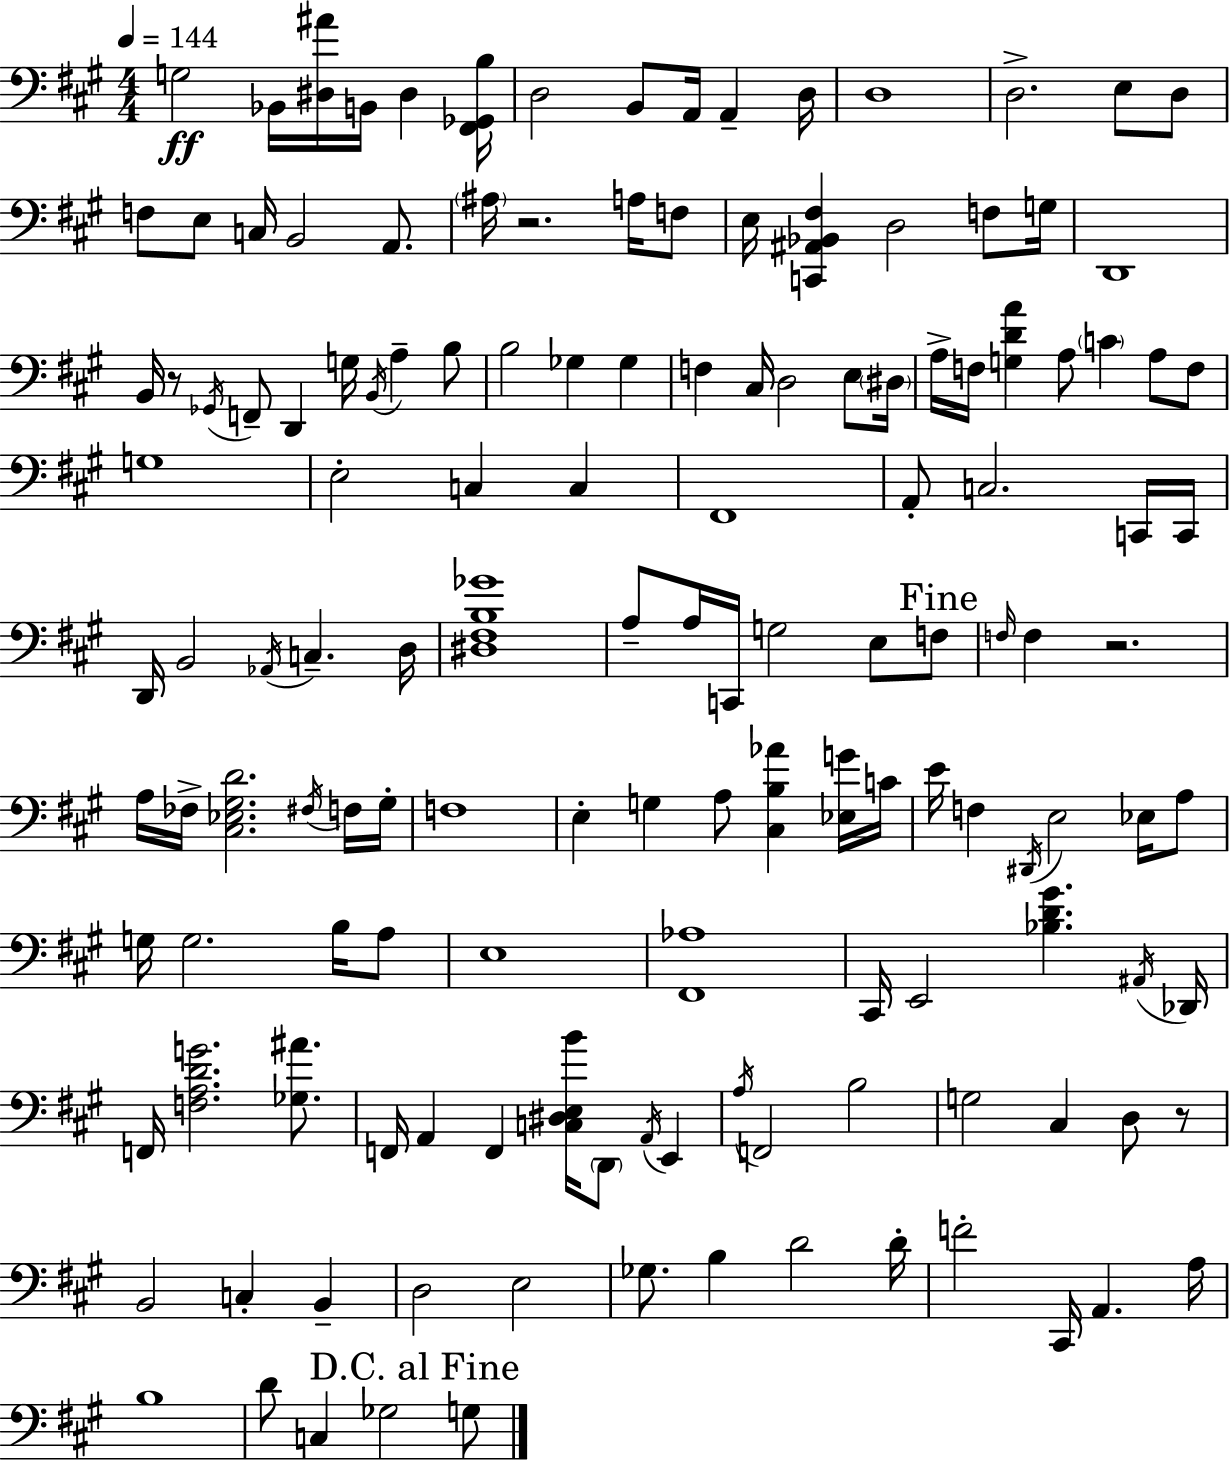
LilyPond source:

{
  \clef bass
  \numericTimeSignature
  \time 4/4
  \key a \major
  \tempo 4 = 144
  g2\ff bes,16 <dis ais'>16 b,16 dis4 <fis, ges, b>16 | d2 b,8 a,16 a,4-- d16 | d1 | d2.-> e8 d8 | \break f8 e8 c16 b,2 a,8. | \parenthesize ais16 r2. a16 f8 | e16 <c, ais, bes, fis>4 d2 f8 g16 | d,1 | \break b,16 r8 \acciaccatura { ges,16 } f,8-- d,4 g16 \acciaccatura { b,16 } a4-- b8 | b2 ges4 ges4 | f4 cis16 d2 e8 \parenthesize dis16 | a16-> f16 <g d' a'>4 a8 \parenthesize c'4 a8 f8 | \break g1 | e2-. c4 c4 | fis,1 | a,8-. c2. c,16 c,16 | \break d,16 b,2 \acciaccatura { aes,16 } c4.-- d16 | <dis fis b ges'>1 | a8-- a16 c,16 g2 e8 f8 | \once \override Score.RehearsalMark.break-visibility = #begin-of-line-invisible \once \override Score.RehearsalMark.self-alignment-X = #RIGHT \mark "Fine" \grace { f16 } f4 r2. | \break a16 fes16-> <cis ees gis d'>2. \acciaccatura { fis16 } f16 gis16-. | f1 | e4-. g4 a8 <cis b aes'>4 <ees g'>16 c'16 | e'16 f4 \acciaccatura { dis,16 } e2 ees16 a8 | \break g16 g2. b16 a8 | e1 | <fis, aes>1 | cis,16 e,2 <bes d' gis'>4. \acciaccatura { ais,16 } des,16 | \break f,16 <f a d' g'>2. <ges ais'>8. | f,16 a,4 f,4 <c dis e b'>16 \parenthesize d,8 \acciaccatura { a,16 } e,4 | \acciaccatura { a16 } f,2 b2 | g2 cis4 d8 r8 | \break b,2 c4-. b,4-- | d2 e2 | ges8. b4 d'2 d'16-. | f'2-. cis,16 a,4. a16 | \break b1 | d'8 c4 ges2 g8 | \once \override Score.RehearsalMark.break-visibility = #begin-of-line-invisible \once \override Score.RehearsalMark.self-alignment-X = #RIGHT \mark "D.C. al Fine" \bar "|."
}